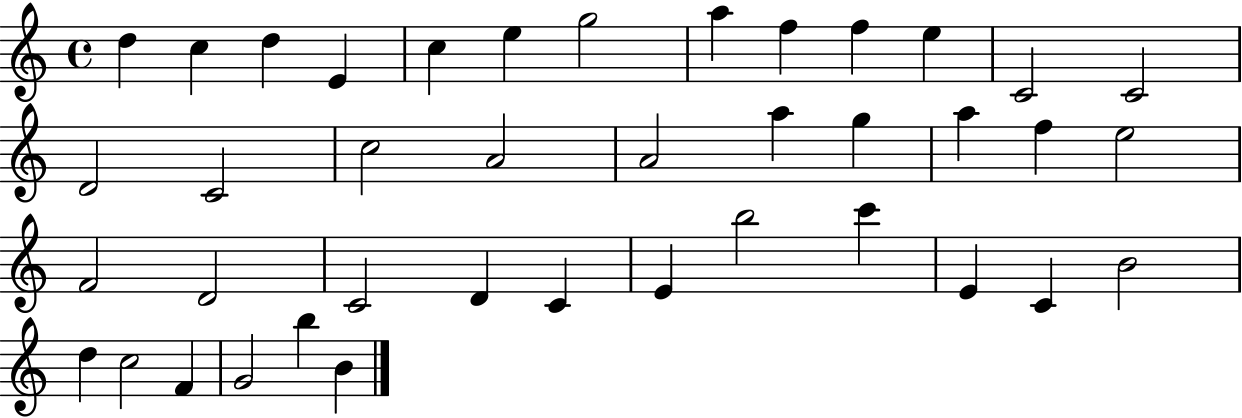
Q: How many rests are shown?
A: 0